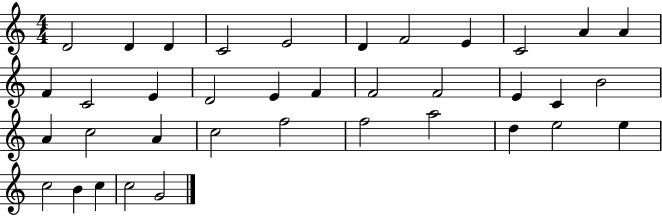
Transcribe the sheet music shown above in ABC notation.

X:1
T:
M:4/4
L:1/8
K:C
D4 D2 D2 | C4 E4 | D2 F4 E2 | C4 A2 A2 |
F2 C4 E2 | D4 E2 F2 | F4 F4 | E2 C2 B4 |
A2 c4 A2 | c4 f4 | f4 a4 | d2 e4 e2 |
c4 B2 c2 | c4 G4 |]